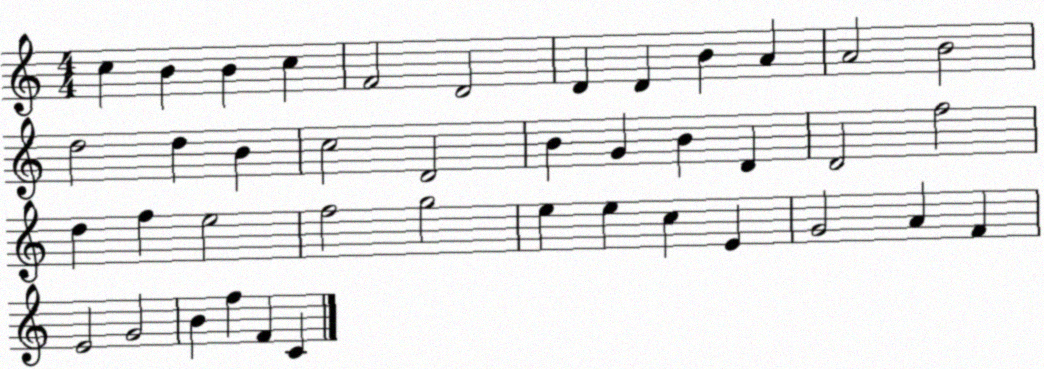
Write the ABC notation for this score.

X:1
T:
M:4/4
L:1/8
K:C
c2 B2 B2 c2 | F4 D4 | D2 D2 B2 A2 | A4 B4 |
d4 d2 B2 | c4 D4 | B2 G2 B2 D2 | D4 f4 |
d2 f2 e4 | f4 g4 | e2 e2 c2 E2 | G4 A2 F2 |
E4 G4 | B2 f2 F2 C2 |]